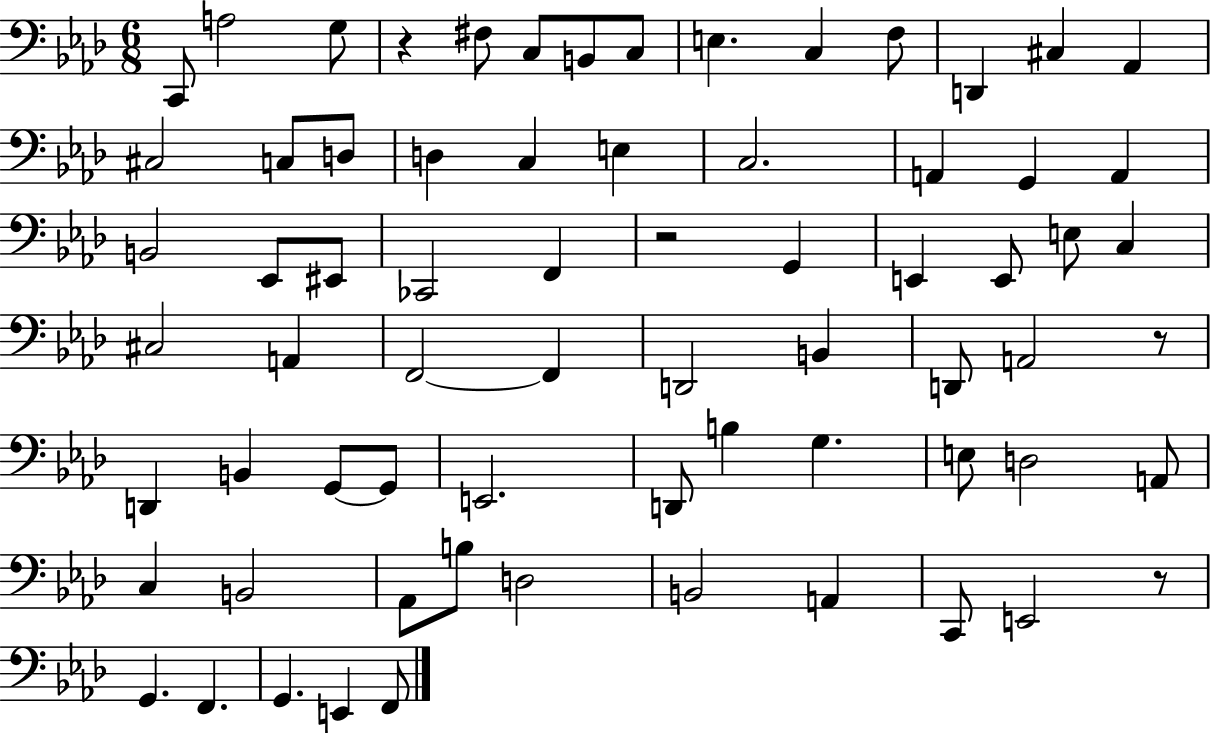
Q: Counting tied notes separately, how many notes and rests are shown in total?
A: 70